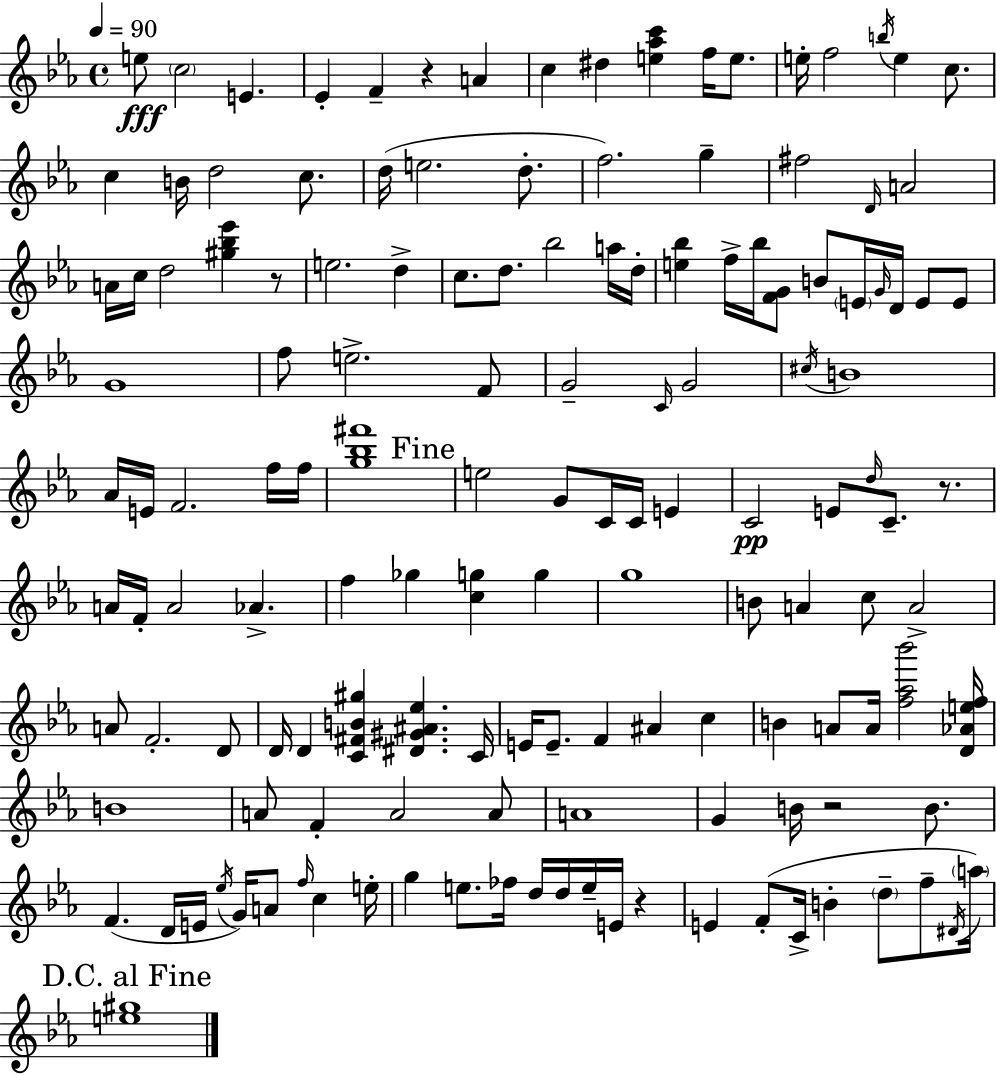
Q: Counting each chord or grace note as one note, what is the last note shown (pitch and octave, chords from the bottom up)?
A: [E5,G#5]